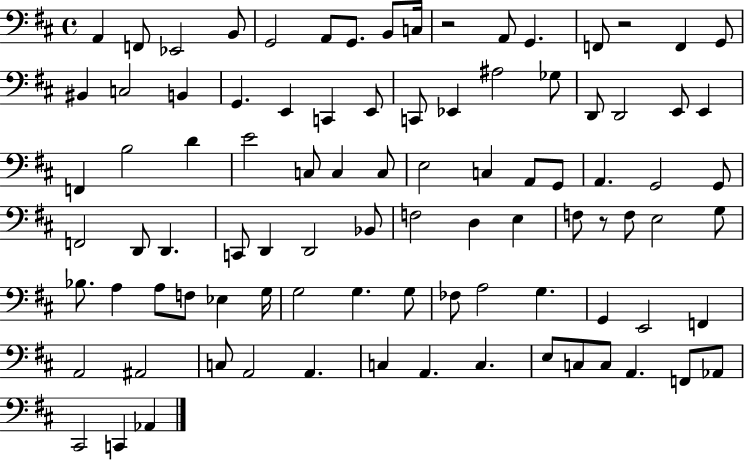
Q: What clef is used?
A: bass